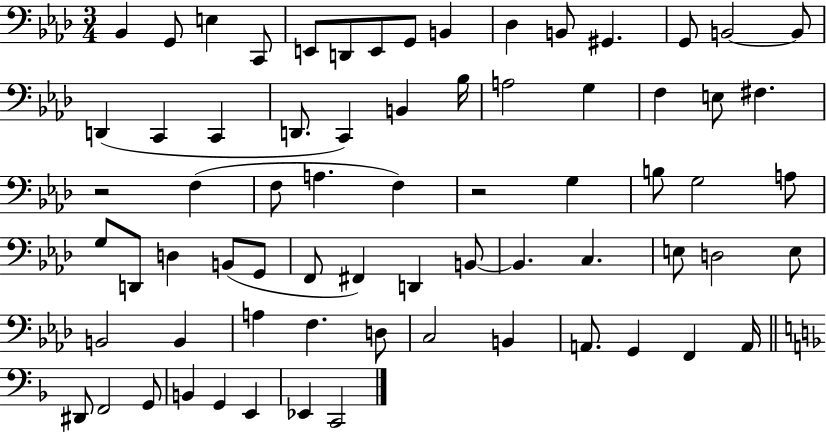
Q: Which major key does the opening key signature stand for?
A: Ab major